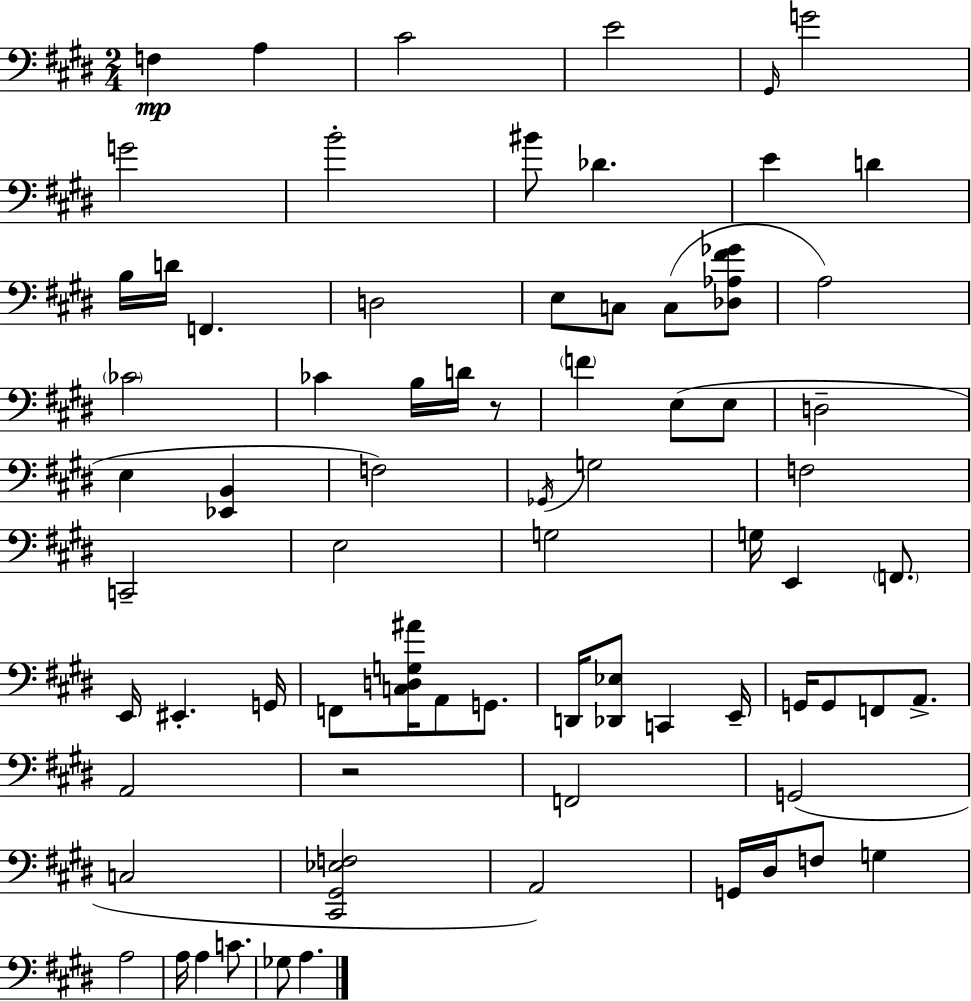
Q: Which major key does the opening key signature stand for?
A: E major